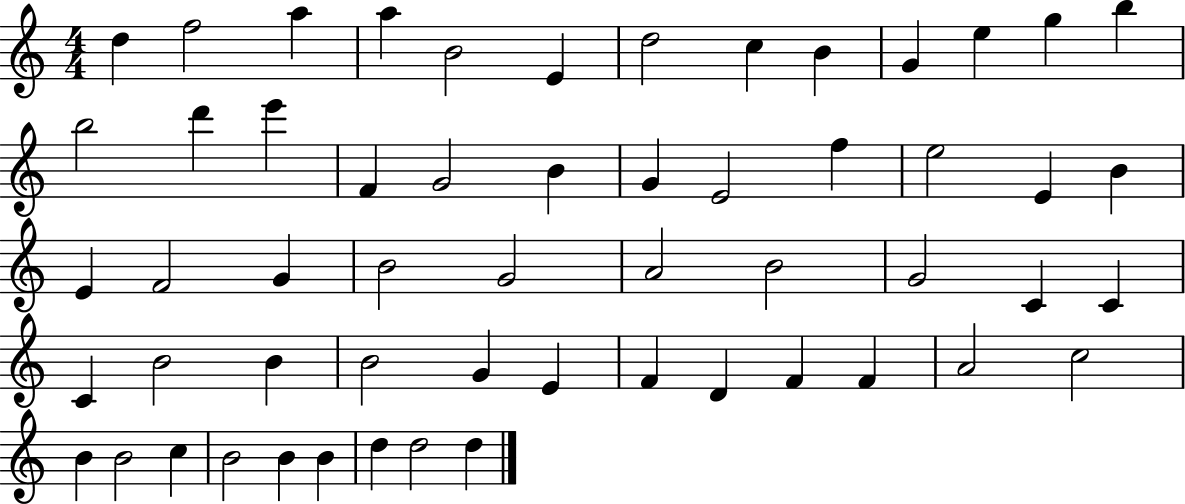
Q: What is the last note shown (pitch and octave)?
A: D5